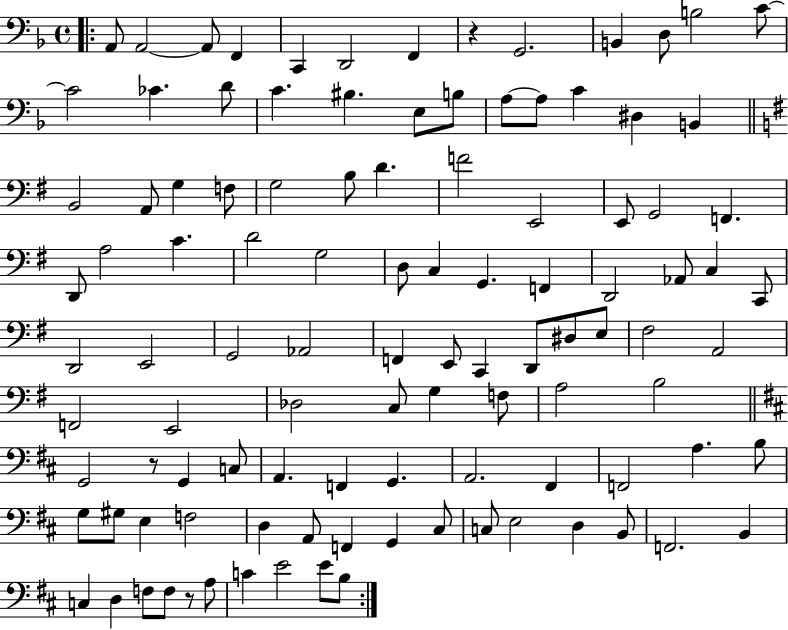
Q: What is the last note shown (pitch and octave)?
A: B3